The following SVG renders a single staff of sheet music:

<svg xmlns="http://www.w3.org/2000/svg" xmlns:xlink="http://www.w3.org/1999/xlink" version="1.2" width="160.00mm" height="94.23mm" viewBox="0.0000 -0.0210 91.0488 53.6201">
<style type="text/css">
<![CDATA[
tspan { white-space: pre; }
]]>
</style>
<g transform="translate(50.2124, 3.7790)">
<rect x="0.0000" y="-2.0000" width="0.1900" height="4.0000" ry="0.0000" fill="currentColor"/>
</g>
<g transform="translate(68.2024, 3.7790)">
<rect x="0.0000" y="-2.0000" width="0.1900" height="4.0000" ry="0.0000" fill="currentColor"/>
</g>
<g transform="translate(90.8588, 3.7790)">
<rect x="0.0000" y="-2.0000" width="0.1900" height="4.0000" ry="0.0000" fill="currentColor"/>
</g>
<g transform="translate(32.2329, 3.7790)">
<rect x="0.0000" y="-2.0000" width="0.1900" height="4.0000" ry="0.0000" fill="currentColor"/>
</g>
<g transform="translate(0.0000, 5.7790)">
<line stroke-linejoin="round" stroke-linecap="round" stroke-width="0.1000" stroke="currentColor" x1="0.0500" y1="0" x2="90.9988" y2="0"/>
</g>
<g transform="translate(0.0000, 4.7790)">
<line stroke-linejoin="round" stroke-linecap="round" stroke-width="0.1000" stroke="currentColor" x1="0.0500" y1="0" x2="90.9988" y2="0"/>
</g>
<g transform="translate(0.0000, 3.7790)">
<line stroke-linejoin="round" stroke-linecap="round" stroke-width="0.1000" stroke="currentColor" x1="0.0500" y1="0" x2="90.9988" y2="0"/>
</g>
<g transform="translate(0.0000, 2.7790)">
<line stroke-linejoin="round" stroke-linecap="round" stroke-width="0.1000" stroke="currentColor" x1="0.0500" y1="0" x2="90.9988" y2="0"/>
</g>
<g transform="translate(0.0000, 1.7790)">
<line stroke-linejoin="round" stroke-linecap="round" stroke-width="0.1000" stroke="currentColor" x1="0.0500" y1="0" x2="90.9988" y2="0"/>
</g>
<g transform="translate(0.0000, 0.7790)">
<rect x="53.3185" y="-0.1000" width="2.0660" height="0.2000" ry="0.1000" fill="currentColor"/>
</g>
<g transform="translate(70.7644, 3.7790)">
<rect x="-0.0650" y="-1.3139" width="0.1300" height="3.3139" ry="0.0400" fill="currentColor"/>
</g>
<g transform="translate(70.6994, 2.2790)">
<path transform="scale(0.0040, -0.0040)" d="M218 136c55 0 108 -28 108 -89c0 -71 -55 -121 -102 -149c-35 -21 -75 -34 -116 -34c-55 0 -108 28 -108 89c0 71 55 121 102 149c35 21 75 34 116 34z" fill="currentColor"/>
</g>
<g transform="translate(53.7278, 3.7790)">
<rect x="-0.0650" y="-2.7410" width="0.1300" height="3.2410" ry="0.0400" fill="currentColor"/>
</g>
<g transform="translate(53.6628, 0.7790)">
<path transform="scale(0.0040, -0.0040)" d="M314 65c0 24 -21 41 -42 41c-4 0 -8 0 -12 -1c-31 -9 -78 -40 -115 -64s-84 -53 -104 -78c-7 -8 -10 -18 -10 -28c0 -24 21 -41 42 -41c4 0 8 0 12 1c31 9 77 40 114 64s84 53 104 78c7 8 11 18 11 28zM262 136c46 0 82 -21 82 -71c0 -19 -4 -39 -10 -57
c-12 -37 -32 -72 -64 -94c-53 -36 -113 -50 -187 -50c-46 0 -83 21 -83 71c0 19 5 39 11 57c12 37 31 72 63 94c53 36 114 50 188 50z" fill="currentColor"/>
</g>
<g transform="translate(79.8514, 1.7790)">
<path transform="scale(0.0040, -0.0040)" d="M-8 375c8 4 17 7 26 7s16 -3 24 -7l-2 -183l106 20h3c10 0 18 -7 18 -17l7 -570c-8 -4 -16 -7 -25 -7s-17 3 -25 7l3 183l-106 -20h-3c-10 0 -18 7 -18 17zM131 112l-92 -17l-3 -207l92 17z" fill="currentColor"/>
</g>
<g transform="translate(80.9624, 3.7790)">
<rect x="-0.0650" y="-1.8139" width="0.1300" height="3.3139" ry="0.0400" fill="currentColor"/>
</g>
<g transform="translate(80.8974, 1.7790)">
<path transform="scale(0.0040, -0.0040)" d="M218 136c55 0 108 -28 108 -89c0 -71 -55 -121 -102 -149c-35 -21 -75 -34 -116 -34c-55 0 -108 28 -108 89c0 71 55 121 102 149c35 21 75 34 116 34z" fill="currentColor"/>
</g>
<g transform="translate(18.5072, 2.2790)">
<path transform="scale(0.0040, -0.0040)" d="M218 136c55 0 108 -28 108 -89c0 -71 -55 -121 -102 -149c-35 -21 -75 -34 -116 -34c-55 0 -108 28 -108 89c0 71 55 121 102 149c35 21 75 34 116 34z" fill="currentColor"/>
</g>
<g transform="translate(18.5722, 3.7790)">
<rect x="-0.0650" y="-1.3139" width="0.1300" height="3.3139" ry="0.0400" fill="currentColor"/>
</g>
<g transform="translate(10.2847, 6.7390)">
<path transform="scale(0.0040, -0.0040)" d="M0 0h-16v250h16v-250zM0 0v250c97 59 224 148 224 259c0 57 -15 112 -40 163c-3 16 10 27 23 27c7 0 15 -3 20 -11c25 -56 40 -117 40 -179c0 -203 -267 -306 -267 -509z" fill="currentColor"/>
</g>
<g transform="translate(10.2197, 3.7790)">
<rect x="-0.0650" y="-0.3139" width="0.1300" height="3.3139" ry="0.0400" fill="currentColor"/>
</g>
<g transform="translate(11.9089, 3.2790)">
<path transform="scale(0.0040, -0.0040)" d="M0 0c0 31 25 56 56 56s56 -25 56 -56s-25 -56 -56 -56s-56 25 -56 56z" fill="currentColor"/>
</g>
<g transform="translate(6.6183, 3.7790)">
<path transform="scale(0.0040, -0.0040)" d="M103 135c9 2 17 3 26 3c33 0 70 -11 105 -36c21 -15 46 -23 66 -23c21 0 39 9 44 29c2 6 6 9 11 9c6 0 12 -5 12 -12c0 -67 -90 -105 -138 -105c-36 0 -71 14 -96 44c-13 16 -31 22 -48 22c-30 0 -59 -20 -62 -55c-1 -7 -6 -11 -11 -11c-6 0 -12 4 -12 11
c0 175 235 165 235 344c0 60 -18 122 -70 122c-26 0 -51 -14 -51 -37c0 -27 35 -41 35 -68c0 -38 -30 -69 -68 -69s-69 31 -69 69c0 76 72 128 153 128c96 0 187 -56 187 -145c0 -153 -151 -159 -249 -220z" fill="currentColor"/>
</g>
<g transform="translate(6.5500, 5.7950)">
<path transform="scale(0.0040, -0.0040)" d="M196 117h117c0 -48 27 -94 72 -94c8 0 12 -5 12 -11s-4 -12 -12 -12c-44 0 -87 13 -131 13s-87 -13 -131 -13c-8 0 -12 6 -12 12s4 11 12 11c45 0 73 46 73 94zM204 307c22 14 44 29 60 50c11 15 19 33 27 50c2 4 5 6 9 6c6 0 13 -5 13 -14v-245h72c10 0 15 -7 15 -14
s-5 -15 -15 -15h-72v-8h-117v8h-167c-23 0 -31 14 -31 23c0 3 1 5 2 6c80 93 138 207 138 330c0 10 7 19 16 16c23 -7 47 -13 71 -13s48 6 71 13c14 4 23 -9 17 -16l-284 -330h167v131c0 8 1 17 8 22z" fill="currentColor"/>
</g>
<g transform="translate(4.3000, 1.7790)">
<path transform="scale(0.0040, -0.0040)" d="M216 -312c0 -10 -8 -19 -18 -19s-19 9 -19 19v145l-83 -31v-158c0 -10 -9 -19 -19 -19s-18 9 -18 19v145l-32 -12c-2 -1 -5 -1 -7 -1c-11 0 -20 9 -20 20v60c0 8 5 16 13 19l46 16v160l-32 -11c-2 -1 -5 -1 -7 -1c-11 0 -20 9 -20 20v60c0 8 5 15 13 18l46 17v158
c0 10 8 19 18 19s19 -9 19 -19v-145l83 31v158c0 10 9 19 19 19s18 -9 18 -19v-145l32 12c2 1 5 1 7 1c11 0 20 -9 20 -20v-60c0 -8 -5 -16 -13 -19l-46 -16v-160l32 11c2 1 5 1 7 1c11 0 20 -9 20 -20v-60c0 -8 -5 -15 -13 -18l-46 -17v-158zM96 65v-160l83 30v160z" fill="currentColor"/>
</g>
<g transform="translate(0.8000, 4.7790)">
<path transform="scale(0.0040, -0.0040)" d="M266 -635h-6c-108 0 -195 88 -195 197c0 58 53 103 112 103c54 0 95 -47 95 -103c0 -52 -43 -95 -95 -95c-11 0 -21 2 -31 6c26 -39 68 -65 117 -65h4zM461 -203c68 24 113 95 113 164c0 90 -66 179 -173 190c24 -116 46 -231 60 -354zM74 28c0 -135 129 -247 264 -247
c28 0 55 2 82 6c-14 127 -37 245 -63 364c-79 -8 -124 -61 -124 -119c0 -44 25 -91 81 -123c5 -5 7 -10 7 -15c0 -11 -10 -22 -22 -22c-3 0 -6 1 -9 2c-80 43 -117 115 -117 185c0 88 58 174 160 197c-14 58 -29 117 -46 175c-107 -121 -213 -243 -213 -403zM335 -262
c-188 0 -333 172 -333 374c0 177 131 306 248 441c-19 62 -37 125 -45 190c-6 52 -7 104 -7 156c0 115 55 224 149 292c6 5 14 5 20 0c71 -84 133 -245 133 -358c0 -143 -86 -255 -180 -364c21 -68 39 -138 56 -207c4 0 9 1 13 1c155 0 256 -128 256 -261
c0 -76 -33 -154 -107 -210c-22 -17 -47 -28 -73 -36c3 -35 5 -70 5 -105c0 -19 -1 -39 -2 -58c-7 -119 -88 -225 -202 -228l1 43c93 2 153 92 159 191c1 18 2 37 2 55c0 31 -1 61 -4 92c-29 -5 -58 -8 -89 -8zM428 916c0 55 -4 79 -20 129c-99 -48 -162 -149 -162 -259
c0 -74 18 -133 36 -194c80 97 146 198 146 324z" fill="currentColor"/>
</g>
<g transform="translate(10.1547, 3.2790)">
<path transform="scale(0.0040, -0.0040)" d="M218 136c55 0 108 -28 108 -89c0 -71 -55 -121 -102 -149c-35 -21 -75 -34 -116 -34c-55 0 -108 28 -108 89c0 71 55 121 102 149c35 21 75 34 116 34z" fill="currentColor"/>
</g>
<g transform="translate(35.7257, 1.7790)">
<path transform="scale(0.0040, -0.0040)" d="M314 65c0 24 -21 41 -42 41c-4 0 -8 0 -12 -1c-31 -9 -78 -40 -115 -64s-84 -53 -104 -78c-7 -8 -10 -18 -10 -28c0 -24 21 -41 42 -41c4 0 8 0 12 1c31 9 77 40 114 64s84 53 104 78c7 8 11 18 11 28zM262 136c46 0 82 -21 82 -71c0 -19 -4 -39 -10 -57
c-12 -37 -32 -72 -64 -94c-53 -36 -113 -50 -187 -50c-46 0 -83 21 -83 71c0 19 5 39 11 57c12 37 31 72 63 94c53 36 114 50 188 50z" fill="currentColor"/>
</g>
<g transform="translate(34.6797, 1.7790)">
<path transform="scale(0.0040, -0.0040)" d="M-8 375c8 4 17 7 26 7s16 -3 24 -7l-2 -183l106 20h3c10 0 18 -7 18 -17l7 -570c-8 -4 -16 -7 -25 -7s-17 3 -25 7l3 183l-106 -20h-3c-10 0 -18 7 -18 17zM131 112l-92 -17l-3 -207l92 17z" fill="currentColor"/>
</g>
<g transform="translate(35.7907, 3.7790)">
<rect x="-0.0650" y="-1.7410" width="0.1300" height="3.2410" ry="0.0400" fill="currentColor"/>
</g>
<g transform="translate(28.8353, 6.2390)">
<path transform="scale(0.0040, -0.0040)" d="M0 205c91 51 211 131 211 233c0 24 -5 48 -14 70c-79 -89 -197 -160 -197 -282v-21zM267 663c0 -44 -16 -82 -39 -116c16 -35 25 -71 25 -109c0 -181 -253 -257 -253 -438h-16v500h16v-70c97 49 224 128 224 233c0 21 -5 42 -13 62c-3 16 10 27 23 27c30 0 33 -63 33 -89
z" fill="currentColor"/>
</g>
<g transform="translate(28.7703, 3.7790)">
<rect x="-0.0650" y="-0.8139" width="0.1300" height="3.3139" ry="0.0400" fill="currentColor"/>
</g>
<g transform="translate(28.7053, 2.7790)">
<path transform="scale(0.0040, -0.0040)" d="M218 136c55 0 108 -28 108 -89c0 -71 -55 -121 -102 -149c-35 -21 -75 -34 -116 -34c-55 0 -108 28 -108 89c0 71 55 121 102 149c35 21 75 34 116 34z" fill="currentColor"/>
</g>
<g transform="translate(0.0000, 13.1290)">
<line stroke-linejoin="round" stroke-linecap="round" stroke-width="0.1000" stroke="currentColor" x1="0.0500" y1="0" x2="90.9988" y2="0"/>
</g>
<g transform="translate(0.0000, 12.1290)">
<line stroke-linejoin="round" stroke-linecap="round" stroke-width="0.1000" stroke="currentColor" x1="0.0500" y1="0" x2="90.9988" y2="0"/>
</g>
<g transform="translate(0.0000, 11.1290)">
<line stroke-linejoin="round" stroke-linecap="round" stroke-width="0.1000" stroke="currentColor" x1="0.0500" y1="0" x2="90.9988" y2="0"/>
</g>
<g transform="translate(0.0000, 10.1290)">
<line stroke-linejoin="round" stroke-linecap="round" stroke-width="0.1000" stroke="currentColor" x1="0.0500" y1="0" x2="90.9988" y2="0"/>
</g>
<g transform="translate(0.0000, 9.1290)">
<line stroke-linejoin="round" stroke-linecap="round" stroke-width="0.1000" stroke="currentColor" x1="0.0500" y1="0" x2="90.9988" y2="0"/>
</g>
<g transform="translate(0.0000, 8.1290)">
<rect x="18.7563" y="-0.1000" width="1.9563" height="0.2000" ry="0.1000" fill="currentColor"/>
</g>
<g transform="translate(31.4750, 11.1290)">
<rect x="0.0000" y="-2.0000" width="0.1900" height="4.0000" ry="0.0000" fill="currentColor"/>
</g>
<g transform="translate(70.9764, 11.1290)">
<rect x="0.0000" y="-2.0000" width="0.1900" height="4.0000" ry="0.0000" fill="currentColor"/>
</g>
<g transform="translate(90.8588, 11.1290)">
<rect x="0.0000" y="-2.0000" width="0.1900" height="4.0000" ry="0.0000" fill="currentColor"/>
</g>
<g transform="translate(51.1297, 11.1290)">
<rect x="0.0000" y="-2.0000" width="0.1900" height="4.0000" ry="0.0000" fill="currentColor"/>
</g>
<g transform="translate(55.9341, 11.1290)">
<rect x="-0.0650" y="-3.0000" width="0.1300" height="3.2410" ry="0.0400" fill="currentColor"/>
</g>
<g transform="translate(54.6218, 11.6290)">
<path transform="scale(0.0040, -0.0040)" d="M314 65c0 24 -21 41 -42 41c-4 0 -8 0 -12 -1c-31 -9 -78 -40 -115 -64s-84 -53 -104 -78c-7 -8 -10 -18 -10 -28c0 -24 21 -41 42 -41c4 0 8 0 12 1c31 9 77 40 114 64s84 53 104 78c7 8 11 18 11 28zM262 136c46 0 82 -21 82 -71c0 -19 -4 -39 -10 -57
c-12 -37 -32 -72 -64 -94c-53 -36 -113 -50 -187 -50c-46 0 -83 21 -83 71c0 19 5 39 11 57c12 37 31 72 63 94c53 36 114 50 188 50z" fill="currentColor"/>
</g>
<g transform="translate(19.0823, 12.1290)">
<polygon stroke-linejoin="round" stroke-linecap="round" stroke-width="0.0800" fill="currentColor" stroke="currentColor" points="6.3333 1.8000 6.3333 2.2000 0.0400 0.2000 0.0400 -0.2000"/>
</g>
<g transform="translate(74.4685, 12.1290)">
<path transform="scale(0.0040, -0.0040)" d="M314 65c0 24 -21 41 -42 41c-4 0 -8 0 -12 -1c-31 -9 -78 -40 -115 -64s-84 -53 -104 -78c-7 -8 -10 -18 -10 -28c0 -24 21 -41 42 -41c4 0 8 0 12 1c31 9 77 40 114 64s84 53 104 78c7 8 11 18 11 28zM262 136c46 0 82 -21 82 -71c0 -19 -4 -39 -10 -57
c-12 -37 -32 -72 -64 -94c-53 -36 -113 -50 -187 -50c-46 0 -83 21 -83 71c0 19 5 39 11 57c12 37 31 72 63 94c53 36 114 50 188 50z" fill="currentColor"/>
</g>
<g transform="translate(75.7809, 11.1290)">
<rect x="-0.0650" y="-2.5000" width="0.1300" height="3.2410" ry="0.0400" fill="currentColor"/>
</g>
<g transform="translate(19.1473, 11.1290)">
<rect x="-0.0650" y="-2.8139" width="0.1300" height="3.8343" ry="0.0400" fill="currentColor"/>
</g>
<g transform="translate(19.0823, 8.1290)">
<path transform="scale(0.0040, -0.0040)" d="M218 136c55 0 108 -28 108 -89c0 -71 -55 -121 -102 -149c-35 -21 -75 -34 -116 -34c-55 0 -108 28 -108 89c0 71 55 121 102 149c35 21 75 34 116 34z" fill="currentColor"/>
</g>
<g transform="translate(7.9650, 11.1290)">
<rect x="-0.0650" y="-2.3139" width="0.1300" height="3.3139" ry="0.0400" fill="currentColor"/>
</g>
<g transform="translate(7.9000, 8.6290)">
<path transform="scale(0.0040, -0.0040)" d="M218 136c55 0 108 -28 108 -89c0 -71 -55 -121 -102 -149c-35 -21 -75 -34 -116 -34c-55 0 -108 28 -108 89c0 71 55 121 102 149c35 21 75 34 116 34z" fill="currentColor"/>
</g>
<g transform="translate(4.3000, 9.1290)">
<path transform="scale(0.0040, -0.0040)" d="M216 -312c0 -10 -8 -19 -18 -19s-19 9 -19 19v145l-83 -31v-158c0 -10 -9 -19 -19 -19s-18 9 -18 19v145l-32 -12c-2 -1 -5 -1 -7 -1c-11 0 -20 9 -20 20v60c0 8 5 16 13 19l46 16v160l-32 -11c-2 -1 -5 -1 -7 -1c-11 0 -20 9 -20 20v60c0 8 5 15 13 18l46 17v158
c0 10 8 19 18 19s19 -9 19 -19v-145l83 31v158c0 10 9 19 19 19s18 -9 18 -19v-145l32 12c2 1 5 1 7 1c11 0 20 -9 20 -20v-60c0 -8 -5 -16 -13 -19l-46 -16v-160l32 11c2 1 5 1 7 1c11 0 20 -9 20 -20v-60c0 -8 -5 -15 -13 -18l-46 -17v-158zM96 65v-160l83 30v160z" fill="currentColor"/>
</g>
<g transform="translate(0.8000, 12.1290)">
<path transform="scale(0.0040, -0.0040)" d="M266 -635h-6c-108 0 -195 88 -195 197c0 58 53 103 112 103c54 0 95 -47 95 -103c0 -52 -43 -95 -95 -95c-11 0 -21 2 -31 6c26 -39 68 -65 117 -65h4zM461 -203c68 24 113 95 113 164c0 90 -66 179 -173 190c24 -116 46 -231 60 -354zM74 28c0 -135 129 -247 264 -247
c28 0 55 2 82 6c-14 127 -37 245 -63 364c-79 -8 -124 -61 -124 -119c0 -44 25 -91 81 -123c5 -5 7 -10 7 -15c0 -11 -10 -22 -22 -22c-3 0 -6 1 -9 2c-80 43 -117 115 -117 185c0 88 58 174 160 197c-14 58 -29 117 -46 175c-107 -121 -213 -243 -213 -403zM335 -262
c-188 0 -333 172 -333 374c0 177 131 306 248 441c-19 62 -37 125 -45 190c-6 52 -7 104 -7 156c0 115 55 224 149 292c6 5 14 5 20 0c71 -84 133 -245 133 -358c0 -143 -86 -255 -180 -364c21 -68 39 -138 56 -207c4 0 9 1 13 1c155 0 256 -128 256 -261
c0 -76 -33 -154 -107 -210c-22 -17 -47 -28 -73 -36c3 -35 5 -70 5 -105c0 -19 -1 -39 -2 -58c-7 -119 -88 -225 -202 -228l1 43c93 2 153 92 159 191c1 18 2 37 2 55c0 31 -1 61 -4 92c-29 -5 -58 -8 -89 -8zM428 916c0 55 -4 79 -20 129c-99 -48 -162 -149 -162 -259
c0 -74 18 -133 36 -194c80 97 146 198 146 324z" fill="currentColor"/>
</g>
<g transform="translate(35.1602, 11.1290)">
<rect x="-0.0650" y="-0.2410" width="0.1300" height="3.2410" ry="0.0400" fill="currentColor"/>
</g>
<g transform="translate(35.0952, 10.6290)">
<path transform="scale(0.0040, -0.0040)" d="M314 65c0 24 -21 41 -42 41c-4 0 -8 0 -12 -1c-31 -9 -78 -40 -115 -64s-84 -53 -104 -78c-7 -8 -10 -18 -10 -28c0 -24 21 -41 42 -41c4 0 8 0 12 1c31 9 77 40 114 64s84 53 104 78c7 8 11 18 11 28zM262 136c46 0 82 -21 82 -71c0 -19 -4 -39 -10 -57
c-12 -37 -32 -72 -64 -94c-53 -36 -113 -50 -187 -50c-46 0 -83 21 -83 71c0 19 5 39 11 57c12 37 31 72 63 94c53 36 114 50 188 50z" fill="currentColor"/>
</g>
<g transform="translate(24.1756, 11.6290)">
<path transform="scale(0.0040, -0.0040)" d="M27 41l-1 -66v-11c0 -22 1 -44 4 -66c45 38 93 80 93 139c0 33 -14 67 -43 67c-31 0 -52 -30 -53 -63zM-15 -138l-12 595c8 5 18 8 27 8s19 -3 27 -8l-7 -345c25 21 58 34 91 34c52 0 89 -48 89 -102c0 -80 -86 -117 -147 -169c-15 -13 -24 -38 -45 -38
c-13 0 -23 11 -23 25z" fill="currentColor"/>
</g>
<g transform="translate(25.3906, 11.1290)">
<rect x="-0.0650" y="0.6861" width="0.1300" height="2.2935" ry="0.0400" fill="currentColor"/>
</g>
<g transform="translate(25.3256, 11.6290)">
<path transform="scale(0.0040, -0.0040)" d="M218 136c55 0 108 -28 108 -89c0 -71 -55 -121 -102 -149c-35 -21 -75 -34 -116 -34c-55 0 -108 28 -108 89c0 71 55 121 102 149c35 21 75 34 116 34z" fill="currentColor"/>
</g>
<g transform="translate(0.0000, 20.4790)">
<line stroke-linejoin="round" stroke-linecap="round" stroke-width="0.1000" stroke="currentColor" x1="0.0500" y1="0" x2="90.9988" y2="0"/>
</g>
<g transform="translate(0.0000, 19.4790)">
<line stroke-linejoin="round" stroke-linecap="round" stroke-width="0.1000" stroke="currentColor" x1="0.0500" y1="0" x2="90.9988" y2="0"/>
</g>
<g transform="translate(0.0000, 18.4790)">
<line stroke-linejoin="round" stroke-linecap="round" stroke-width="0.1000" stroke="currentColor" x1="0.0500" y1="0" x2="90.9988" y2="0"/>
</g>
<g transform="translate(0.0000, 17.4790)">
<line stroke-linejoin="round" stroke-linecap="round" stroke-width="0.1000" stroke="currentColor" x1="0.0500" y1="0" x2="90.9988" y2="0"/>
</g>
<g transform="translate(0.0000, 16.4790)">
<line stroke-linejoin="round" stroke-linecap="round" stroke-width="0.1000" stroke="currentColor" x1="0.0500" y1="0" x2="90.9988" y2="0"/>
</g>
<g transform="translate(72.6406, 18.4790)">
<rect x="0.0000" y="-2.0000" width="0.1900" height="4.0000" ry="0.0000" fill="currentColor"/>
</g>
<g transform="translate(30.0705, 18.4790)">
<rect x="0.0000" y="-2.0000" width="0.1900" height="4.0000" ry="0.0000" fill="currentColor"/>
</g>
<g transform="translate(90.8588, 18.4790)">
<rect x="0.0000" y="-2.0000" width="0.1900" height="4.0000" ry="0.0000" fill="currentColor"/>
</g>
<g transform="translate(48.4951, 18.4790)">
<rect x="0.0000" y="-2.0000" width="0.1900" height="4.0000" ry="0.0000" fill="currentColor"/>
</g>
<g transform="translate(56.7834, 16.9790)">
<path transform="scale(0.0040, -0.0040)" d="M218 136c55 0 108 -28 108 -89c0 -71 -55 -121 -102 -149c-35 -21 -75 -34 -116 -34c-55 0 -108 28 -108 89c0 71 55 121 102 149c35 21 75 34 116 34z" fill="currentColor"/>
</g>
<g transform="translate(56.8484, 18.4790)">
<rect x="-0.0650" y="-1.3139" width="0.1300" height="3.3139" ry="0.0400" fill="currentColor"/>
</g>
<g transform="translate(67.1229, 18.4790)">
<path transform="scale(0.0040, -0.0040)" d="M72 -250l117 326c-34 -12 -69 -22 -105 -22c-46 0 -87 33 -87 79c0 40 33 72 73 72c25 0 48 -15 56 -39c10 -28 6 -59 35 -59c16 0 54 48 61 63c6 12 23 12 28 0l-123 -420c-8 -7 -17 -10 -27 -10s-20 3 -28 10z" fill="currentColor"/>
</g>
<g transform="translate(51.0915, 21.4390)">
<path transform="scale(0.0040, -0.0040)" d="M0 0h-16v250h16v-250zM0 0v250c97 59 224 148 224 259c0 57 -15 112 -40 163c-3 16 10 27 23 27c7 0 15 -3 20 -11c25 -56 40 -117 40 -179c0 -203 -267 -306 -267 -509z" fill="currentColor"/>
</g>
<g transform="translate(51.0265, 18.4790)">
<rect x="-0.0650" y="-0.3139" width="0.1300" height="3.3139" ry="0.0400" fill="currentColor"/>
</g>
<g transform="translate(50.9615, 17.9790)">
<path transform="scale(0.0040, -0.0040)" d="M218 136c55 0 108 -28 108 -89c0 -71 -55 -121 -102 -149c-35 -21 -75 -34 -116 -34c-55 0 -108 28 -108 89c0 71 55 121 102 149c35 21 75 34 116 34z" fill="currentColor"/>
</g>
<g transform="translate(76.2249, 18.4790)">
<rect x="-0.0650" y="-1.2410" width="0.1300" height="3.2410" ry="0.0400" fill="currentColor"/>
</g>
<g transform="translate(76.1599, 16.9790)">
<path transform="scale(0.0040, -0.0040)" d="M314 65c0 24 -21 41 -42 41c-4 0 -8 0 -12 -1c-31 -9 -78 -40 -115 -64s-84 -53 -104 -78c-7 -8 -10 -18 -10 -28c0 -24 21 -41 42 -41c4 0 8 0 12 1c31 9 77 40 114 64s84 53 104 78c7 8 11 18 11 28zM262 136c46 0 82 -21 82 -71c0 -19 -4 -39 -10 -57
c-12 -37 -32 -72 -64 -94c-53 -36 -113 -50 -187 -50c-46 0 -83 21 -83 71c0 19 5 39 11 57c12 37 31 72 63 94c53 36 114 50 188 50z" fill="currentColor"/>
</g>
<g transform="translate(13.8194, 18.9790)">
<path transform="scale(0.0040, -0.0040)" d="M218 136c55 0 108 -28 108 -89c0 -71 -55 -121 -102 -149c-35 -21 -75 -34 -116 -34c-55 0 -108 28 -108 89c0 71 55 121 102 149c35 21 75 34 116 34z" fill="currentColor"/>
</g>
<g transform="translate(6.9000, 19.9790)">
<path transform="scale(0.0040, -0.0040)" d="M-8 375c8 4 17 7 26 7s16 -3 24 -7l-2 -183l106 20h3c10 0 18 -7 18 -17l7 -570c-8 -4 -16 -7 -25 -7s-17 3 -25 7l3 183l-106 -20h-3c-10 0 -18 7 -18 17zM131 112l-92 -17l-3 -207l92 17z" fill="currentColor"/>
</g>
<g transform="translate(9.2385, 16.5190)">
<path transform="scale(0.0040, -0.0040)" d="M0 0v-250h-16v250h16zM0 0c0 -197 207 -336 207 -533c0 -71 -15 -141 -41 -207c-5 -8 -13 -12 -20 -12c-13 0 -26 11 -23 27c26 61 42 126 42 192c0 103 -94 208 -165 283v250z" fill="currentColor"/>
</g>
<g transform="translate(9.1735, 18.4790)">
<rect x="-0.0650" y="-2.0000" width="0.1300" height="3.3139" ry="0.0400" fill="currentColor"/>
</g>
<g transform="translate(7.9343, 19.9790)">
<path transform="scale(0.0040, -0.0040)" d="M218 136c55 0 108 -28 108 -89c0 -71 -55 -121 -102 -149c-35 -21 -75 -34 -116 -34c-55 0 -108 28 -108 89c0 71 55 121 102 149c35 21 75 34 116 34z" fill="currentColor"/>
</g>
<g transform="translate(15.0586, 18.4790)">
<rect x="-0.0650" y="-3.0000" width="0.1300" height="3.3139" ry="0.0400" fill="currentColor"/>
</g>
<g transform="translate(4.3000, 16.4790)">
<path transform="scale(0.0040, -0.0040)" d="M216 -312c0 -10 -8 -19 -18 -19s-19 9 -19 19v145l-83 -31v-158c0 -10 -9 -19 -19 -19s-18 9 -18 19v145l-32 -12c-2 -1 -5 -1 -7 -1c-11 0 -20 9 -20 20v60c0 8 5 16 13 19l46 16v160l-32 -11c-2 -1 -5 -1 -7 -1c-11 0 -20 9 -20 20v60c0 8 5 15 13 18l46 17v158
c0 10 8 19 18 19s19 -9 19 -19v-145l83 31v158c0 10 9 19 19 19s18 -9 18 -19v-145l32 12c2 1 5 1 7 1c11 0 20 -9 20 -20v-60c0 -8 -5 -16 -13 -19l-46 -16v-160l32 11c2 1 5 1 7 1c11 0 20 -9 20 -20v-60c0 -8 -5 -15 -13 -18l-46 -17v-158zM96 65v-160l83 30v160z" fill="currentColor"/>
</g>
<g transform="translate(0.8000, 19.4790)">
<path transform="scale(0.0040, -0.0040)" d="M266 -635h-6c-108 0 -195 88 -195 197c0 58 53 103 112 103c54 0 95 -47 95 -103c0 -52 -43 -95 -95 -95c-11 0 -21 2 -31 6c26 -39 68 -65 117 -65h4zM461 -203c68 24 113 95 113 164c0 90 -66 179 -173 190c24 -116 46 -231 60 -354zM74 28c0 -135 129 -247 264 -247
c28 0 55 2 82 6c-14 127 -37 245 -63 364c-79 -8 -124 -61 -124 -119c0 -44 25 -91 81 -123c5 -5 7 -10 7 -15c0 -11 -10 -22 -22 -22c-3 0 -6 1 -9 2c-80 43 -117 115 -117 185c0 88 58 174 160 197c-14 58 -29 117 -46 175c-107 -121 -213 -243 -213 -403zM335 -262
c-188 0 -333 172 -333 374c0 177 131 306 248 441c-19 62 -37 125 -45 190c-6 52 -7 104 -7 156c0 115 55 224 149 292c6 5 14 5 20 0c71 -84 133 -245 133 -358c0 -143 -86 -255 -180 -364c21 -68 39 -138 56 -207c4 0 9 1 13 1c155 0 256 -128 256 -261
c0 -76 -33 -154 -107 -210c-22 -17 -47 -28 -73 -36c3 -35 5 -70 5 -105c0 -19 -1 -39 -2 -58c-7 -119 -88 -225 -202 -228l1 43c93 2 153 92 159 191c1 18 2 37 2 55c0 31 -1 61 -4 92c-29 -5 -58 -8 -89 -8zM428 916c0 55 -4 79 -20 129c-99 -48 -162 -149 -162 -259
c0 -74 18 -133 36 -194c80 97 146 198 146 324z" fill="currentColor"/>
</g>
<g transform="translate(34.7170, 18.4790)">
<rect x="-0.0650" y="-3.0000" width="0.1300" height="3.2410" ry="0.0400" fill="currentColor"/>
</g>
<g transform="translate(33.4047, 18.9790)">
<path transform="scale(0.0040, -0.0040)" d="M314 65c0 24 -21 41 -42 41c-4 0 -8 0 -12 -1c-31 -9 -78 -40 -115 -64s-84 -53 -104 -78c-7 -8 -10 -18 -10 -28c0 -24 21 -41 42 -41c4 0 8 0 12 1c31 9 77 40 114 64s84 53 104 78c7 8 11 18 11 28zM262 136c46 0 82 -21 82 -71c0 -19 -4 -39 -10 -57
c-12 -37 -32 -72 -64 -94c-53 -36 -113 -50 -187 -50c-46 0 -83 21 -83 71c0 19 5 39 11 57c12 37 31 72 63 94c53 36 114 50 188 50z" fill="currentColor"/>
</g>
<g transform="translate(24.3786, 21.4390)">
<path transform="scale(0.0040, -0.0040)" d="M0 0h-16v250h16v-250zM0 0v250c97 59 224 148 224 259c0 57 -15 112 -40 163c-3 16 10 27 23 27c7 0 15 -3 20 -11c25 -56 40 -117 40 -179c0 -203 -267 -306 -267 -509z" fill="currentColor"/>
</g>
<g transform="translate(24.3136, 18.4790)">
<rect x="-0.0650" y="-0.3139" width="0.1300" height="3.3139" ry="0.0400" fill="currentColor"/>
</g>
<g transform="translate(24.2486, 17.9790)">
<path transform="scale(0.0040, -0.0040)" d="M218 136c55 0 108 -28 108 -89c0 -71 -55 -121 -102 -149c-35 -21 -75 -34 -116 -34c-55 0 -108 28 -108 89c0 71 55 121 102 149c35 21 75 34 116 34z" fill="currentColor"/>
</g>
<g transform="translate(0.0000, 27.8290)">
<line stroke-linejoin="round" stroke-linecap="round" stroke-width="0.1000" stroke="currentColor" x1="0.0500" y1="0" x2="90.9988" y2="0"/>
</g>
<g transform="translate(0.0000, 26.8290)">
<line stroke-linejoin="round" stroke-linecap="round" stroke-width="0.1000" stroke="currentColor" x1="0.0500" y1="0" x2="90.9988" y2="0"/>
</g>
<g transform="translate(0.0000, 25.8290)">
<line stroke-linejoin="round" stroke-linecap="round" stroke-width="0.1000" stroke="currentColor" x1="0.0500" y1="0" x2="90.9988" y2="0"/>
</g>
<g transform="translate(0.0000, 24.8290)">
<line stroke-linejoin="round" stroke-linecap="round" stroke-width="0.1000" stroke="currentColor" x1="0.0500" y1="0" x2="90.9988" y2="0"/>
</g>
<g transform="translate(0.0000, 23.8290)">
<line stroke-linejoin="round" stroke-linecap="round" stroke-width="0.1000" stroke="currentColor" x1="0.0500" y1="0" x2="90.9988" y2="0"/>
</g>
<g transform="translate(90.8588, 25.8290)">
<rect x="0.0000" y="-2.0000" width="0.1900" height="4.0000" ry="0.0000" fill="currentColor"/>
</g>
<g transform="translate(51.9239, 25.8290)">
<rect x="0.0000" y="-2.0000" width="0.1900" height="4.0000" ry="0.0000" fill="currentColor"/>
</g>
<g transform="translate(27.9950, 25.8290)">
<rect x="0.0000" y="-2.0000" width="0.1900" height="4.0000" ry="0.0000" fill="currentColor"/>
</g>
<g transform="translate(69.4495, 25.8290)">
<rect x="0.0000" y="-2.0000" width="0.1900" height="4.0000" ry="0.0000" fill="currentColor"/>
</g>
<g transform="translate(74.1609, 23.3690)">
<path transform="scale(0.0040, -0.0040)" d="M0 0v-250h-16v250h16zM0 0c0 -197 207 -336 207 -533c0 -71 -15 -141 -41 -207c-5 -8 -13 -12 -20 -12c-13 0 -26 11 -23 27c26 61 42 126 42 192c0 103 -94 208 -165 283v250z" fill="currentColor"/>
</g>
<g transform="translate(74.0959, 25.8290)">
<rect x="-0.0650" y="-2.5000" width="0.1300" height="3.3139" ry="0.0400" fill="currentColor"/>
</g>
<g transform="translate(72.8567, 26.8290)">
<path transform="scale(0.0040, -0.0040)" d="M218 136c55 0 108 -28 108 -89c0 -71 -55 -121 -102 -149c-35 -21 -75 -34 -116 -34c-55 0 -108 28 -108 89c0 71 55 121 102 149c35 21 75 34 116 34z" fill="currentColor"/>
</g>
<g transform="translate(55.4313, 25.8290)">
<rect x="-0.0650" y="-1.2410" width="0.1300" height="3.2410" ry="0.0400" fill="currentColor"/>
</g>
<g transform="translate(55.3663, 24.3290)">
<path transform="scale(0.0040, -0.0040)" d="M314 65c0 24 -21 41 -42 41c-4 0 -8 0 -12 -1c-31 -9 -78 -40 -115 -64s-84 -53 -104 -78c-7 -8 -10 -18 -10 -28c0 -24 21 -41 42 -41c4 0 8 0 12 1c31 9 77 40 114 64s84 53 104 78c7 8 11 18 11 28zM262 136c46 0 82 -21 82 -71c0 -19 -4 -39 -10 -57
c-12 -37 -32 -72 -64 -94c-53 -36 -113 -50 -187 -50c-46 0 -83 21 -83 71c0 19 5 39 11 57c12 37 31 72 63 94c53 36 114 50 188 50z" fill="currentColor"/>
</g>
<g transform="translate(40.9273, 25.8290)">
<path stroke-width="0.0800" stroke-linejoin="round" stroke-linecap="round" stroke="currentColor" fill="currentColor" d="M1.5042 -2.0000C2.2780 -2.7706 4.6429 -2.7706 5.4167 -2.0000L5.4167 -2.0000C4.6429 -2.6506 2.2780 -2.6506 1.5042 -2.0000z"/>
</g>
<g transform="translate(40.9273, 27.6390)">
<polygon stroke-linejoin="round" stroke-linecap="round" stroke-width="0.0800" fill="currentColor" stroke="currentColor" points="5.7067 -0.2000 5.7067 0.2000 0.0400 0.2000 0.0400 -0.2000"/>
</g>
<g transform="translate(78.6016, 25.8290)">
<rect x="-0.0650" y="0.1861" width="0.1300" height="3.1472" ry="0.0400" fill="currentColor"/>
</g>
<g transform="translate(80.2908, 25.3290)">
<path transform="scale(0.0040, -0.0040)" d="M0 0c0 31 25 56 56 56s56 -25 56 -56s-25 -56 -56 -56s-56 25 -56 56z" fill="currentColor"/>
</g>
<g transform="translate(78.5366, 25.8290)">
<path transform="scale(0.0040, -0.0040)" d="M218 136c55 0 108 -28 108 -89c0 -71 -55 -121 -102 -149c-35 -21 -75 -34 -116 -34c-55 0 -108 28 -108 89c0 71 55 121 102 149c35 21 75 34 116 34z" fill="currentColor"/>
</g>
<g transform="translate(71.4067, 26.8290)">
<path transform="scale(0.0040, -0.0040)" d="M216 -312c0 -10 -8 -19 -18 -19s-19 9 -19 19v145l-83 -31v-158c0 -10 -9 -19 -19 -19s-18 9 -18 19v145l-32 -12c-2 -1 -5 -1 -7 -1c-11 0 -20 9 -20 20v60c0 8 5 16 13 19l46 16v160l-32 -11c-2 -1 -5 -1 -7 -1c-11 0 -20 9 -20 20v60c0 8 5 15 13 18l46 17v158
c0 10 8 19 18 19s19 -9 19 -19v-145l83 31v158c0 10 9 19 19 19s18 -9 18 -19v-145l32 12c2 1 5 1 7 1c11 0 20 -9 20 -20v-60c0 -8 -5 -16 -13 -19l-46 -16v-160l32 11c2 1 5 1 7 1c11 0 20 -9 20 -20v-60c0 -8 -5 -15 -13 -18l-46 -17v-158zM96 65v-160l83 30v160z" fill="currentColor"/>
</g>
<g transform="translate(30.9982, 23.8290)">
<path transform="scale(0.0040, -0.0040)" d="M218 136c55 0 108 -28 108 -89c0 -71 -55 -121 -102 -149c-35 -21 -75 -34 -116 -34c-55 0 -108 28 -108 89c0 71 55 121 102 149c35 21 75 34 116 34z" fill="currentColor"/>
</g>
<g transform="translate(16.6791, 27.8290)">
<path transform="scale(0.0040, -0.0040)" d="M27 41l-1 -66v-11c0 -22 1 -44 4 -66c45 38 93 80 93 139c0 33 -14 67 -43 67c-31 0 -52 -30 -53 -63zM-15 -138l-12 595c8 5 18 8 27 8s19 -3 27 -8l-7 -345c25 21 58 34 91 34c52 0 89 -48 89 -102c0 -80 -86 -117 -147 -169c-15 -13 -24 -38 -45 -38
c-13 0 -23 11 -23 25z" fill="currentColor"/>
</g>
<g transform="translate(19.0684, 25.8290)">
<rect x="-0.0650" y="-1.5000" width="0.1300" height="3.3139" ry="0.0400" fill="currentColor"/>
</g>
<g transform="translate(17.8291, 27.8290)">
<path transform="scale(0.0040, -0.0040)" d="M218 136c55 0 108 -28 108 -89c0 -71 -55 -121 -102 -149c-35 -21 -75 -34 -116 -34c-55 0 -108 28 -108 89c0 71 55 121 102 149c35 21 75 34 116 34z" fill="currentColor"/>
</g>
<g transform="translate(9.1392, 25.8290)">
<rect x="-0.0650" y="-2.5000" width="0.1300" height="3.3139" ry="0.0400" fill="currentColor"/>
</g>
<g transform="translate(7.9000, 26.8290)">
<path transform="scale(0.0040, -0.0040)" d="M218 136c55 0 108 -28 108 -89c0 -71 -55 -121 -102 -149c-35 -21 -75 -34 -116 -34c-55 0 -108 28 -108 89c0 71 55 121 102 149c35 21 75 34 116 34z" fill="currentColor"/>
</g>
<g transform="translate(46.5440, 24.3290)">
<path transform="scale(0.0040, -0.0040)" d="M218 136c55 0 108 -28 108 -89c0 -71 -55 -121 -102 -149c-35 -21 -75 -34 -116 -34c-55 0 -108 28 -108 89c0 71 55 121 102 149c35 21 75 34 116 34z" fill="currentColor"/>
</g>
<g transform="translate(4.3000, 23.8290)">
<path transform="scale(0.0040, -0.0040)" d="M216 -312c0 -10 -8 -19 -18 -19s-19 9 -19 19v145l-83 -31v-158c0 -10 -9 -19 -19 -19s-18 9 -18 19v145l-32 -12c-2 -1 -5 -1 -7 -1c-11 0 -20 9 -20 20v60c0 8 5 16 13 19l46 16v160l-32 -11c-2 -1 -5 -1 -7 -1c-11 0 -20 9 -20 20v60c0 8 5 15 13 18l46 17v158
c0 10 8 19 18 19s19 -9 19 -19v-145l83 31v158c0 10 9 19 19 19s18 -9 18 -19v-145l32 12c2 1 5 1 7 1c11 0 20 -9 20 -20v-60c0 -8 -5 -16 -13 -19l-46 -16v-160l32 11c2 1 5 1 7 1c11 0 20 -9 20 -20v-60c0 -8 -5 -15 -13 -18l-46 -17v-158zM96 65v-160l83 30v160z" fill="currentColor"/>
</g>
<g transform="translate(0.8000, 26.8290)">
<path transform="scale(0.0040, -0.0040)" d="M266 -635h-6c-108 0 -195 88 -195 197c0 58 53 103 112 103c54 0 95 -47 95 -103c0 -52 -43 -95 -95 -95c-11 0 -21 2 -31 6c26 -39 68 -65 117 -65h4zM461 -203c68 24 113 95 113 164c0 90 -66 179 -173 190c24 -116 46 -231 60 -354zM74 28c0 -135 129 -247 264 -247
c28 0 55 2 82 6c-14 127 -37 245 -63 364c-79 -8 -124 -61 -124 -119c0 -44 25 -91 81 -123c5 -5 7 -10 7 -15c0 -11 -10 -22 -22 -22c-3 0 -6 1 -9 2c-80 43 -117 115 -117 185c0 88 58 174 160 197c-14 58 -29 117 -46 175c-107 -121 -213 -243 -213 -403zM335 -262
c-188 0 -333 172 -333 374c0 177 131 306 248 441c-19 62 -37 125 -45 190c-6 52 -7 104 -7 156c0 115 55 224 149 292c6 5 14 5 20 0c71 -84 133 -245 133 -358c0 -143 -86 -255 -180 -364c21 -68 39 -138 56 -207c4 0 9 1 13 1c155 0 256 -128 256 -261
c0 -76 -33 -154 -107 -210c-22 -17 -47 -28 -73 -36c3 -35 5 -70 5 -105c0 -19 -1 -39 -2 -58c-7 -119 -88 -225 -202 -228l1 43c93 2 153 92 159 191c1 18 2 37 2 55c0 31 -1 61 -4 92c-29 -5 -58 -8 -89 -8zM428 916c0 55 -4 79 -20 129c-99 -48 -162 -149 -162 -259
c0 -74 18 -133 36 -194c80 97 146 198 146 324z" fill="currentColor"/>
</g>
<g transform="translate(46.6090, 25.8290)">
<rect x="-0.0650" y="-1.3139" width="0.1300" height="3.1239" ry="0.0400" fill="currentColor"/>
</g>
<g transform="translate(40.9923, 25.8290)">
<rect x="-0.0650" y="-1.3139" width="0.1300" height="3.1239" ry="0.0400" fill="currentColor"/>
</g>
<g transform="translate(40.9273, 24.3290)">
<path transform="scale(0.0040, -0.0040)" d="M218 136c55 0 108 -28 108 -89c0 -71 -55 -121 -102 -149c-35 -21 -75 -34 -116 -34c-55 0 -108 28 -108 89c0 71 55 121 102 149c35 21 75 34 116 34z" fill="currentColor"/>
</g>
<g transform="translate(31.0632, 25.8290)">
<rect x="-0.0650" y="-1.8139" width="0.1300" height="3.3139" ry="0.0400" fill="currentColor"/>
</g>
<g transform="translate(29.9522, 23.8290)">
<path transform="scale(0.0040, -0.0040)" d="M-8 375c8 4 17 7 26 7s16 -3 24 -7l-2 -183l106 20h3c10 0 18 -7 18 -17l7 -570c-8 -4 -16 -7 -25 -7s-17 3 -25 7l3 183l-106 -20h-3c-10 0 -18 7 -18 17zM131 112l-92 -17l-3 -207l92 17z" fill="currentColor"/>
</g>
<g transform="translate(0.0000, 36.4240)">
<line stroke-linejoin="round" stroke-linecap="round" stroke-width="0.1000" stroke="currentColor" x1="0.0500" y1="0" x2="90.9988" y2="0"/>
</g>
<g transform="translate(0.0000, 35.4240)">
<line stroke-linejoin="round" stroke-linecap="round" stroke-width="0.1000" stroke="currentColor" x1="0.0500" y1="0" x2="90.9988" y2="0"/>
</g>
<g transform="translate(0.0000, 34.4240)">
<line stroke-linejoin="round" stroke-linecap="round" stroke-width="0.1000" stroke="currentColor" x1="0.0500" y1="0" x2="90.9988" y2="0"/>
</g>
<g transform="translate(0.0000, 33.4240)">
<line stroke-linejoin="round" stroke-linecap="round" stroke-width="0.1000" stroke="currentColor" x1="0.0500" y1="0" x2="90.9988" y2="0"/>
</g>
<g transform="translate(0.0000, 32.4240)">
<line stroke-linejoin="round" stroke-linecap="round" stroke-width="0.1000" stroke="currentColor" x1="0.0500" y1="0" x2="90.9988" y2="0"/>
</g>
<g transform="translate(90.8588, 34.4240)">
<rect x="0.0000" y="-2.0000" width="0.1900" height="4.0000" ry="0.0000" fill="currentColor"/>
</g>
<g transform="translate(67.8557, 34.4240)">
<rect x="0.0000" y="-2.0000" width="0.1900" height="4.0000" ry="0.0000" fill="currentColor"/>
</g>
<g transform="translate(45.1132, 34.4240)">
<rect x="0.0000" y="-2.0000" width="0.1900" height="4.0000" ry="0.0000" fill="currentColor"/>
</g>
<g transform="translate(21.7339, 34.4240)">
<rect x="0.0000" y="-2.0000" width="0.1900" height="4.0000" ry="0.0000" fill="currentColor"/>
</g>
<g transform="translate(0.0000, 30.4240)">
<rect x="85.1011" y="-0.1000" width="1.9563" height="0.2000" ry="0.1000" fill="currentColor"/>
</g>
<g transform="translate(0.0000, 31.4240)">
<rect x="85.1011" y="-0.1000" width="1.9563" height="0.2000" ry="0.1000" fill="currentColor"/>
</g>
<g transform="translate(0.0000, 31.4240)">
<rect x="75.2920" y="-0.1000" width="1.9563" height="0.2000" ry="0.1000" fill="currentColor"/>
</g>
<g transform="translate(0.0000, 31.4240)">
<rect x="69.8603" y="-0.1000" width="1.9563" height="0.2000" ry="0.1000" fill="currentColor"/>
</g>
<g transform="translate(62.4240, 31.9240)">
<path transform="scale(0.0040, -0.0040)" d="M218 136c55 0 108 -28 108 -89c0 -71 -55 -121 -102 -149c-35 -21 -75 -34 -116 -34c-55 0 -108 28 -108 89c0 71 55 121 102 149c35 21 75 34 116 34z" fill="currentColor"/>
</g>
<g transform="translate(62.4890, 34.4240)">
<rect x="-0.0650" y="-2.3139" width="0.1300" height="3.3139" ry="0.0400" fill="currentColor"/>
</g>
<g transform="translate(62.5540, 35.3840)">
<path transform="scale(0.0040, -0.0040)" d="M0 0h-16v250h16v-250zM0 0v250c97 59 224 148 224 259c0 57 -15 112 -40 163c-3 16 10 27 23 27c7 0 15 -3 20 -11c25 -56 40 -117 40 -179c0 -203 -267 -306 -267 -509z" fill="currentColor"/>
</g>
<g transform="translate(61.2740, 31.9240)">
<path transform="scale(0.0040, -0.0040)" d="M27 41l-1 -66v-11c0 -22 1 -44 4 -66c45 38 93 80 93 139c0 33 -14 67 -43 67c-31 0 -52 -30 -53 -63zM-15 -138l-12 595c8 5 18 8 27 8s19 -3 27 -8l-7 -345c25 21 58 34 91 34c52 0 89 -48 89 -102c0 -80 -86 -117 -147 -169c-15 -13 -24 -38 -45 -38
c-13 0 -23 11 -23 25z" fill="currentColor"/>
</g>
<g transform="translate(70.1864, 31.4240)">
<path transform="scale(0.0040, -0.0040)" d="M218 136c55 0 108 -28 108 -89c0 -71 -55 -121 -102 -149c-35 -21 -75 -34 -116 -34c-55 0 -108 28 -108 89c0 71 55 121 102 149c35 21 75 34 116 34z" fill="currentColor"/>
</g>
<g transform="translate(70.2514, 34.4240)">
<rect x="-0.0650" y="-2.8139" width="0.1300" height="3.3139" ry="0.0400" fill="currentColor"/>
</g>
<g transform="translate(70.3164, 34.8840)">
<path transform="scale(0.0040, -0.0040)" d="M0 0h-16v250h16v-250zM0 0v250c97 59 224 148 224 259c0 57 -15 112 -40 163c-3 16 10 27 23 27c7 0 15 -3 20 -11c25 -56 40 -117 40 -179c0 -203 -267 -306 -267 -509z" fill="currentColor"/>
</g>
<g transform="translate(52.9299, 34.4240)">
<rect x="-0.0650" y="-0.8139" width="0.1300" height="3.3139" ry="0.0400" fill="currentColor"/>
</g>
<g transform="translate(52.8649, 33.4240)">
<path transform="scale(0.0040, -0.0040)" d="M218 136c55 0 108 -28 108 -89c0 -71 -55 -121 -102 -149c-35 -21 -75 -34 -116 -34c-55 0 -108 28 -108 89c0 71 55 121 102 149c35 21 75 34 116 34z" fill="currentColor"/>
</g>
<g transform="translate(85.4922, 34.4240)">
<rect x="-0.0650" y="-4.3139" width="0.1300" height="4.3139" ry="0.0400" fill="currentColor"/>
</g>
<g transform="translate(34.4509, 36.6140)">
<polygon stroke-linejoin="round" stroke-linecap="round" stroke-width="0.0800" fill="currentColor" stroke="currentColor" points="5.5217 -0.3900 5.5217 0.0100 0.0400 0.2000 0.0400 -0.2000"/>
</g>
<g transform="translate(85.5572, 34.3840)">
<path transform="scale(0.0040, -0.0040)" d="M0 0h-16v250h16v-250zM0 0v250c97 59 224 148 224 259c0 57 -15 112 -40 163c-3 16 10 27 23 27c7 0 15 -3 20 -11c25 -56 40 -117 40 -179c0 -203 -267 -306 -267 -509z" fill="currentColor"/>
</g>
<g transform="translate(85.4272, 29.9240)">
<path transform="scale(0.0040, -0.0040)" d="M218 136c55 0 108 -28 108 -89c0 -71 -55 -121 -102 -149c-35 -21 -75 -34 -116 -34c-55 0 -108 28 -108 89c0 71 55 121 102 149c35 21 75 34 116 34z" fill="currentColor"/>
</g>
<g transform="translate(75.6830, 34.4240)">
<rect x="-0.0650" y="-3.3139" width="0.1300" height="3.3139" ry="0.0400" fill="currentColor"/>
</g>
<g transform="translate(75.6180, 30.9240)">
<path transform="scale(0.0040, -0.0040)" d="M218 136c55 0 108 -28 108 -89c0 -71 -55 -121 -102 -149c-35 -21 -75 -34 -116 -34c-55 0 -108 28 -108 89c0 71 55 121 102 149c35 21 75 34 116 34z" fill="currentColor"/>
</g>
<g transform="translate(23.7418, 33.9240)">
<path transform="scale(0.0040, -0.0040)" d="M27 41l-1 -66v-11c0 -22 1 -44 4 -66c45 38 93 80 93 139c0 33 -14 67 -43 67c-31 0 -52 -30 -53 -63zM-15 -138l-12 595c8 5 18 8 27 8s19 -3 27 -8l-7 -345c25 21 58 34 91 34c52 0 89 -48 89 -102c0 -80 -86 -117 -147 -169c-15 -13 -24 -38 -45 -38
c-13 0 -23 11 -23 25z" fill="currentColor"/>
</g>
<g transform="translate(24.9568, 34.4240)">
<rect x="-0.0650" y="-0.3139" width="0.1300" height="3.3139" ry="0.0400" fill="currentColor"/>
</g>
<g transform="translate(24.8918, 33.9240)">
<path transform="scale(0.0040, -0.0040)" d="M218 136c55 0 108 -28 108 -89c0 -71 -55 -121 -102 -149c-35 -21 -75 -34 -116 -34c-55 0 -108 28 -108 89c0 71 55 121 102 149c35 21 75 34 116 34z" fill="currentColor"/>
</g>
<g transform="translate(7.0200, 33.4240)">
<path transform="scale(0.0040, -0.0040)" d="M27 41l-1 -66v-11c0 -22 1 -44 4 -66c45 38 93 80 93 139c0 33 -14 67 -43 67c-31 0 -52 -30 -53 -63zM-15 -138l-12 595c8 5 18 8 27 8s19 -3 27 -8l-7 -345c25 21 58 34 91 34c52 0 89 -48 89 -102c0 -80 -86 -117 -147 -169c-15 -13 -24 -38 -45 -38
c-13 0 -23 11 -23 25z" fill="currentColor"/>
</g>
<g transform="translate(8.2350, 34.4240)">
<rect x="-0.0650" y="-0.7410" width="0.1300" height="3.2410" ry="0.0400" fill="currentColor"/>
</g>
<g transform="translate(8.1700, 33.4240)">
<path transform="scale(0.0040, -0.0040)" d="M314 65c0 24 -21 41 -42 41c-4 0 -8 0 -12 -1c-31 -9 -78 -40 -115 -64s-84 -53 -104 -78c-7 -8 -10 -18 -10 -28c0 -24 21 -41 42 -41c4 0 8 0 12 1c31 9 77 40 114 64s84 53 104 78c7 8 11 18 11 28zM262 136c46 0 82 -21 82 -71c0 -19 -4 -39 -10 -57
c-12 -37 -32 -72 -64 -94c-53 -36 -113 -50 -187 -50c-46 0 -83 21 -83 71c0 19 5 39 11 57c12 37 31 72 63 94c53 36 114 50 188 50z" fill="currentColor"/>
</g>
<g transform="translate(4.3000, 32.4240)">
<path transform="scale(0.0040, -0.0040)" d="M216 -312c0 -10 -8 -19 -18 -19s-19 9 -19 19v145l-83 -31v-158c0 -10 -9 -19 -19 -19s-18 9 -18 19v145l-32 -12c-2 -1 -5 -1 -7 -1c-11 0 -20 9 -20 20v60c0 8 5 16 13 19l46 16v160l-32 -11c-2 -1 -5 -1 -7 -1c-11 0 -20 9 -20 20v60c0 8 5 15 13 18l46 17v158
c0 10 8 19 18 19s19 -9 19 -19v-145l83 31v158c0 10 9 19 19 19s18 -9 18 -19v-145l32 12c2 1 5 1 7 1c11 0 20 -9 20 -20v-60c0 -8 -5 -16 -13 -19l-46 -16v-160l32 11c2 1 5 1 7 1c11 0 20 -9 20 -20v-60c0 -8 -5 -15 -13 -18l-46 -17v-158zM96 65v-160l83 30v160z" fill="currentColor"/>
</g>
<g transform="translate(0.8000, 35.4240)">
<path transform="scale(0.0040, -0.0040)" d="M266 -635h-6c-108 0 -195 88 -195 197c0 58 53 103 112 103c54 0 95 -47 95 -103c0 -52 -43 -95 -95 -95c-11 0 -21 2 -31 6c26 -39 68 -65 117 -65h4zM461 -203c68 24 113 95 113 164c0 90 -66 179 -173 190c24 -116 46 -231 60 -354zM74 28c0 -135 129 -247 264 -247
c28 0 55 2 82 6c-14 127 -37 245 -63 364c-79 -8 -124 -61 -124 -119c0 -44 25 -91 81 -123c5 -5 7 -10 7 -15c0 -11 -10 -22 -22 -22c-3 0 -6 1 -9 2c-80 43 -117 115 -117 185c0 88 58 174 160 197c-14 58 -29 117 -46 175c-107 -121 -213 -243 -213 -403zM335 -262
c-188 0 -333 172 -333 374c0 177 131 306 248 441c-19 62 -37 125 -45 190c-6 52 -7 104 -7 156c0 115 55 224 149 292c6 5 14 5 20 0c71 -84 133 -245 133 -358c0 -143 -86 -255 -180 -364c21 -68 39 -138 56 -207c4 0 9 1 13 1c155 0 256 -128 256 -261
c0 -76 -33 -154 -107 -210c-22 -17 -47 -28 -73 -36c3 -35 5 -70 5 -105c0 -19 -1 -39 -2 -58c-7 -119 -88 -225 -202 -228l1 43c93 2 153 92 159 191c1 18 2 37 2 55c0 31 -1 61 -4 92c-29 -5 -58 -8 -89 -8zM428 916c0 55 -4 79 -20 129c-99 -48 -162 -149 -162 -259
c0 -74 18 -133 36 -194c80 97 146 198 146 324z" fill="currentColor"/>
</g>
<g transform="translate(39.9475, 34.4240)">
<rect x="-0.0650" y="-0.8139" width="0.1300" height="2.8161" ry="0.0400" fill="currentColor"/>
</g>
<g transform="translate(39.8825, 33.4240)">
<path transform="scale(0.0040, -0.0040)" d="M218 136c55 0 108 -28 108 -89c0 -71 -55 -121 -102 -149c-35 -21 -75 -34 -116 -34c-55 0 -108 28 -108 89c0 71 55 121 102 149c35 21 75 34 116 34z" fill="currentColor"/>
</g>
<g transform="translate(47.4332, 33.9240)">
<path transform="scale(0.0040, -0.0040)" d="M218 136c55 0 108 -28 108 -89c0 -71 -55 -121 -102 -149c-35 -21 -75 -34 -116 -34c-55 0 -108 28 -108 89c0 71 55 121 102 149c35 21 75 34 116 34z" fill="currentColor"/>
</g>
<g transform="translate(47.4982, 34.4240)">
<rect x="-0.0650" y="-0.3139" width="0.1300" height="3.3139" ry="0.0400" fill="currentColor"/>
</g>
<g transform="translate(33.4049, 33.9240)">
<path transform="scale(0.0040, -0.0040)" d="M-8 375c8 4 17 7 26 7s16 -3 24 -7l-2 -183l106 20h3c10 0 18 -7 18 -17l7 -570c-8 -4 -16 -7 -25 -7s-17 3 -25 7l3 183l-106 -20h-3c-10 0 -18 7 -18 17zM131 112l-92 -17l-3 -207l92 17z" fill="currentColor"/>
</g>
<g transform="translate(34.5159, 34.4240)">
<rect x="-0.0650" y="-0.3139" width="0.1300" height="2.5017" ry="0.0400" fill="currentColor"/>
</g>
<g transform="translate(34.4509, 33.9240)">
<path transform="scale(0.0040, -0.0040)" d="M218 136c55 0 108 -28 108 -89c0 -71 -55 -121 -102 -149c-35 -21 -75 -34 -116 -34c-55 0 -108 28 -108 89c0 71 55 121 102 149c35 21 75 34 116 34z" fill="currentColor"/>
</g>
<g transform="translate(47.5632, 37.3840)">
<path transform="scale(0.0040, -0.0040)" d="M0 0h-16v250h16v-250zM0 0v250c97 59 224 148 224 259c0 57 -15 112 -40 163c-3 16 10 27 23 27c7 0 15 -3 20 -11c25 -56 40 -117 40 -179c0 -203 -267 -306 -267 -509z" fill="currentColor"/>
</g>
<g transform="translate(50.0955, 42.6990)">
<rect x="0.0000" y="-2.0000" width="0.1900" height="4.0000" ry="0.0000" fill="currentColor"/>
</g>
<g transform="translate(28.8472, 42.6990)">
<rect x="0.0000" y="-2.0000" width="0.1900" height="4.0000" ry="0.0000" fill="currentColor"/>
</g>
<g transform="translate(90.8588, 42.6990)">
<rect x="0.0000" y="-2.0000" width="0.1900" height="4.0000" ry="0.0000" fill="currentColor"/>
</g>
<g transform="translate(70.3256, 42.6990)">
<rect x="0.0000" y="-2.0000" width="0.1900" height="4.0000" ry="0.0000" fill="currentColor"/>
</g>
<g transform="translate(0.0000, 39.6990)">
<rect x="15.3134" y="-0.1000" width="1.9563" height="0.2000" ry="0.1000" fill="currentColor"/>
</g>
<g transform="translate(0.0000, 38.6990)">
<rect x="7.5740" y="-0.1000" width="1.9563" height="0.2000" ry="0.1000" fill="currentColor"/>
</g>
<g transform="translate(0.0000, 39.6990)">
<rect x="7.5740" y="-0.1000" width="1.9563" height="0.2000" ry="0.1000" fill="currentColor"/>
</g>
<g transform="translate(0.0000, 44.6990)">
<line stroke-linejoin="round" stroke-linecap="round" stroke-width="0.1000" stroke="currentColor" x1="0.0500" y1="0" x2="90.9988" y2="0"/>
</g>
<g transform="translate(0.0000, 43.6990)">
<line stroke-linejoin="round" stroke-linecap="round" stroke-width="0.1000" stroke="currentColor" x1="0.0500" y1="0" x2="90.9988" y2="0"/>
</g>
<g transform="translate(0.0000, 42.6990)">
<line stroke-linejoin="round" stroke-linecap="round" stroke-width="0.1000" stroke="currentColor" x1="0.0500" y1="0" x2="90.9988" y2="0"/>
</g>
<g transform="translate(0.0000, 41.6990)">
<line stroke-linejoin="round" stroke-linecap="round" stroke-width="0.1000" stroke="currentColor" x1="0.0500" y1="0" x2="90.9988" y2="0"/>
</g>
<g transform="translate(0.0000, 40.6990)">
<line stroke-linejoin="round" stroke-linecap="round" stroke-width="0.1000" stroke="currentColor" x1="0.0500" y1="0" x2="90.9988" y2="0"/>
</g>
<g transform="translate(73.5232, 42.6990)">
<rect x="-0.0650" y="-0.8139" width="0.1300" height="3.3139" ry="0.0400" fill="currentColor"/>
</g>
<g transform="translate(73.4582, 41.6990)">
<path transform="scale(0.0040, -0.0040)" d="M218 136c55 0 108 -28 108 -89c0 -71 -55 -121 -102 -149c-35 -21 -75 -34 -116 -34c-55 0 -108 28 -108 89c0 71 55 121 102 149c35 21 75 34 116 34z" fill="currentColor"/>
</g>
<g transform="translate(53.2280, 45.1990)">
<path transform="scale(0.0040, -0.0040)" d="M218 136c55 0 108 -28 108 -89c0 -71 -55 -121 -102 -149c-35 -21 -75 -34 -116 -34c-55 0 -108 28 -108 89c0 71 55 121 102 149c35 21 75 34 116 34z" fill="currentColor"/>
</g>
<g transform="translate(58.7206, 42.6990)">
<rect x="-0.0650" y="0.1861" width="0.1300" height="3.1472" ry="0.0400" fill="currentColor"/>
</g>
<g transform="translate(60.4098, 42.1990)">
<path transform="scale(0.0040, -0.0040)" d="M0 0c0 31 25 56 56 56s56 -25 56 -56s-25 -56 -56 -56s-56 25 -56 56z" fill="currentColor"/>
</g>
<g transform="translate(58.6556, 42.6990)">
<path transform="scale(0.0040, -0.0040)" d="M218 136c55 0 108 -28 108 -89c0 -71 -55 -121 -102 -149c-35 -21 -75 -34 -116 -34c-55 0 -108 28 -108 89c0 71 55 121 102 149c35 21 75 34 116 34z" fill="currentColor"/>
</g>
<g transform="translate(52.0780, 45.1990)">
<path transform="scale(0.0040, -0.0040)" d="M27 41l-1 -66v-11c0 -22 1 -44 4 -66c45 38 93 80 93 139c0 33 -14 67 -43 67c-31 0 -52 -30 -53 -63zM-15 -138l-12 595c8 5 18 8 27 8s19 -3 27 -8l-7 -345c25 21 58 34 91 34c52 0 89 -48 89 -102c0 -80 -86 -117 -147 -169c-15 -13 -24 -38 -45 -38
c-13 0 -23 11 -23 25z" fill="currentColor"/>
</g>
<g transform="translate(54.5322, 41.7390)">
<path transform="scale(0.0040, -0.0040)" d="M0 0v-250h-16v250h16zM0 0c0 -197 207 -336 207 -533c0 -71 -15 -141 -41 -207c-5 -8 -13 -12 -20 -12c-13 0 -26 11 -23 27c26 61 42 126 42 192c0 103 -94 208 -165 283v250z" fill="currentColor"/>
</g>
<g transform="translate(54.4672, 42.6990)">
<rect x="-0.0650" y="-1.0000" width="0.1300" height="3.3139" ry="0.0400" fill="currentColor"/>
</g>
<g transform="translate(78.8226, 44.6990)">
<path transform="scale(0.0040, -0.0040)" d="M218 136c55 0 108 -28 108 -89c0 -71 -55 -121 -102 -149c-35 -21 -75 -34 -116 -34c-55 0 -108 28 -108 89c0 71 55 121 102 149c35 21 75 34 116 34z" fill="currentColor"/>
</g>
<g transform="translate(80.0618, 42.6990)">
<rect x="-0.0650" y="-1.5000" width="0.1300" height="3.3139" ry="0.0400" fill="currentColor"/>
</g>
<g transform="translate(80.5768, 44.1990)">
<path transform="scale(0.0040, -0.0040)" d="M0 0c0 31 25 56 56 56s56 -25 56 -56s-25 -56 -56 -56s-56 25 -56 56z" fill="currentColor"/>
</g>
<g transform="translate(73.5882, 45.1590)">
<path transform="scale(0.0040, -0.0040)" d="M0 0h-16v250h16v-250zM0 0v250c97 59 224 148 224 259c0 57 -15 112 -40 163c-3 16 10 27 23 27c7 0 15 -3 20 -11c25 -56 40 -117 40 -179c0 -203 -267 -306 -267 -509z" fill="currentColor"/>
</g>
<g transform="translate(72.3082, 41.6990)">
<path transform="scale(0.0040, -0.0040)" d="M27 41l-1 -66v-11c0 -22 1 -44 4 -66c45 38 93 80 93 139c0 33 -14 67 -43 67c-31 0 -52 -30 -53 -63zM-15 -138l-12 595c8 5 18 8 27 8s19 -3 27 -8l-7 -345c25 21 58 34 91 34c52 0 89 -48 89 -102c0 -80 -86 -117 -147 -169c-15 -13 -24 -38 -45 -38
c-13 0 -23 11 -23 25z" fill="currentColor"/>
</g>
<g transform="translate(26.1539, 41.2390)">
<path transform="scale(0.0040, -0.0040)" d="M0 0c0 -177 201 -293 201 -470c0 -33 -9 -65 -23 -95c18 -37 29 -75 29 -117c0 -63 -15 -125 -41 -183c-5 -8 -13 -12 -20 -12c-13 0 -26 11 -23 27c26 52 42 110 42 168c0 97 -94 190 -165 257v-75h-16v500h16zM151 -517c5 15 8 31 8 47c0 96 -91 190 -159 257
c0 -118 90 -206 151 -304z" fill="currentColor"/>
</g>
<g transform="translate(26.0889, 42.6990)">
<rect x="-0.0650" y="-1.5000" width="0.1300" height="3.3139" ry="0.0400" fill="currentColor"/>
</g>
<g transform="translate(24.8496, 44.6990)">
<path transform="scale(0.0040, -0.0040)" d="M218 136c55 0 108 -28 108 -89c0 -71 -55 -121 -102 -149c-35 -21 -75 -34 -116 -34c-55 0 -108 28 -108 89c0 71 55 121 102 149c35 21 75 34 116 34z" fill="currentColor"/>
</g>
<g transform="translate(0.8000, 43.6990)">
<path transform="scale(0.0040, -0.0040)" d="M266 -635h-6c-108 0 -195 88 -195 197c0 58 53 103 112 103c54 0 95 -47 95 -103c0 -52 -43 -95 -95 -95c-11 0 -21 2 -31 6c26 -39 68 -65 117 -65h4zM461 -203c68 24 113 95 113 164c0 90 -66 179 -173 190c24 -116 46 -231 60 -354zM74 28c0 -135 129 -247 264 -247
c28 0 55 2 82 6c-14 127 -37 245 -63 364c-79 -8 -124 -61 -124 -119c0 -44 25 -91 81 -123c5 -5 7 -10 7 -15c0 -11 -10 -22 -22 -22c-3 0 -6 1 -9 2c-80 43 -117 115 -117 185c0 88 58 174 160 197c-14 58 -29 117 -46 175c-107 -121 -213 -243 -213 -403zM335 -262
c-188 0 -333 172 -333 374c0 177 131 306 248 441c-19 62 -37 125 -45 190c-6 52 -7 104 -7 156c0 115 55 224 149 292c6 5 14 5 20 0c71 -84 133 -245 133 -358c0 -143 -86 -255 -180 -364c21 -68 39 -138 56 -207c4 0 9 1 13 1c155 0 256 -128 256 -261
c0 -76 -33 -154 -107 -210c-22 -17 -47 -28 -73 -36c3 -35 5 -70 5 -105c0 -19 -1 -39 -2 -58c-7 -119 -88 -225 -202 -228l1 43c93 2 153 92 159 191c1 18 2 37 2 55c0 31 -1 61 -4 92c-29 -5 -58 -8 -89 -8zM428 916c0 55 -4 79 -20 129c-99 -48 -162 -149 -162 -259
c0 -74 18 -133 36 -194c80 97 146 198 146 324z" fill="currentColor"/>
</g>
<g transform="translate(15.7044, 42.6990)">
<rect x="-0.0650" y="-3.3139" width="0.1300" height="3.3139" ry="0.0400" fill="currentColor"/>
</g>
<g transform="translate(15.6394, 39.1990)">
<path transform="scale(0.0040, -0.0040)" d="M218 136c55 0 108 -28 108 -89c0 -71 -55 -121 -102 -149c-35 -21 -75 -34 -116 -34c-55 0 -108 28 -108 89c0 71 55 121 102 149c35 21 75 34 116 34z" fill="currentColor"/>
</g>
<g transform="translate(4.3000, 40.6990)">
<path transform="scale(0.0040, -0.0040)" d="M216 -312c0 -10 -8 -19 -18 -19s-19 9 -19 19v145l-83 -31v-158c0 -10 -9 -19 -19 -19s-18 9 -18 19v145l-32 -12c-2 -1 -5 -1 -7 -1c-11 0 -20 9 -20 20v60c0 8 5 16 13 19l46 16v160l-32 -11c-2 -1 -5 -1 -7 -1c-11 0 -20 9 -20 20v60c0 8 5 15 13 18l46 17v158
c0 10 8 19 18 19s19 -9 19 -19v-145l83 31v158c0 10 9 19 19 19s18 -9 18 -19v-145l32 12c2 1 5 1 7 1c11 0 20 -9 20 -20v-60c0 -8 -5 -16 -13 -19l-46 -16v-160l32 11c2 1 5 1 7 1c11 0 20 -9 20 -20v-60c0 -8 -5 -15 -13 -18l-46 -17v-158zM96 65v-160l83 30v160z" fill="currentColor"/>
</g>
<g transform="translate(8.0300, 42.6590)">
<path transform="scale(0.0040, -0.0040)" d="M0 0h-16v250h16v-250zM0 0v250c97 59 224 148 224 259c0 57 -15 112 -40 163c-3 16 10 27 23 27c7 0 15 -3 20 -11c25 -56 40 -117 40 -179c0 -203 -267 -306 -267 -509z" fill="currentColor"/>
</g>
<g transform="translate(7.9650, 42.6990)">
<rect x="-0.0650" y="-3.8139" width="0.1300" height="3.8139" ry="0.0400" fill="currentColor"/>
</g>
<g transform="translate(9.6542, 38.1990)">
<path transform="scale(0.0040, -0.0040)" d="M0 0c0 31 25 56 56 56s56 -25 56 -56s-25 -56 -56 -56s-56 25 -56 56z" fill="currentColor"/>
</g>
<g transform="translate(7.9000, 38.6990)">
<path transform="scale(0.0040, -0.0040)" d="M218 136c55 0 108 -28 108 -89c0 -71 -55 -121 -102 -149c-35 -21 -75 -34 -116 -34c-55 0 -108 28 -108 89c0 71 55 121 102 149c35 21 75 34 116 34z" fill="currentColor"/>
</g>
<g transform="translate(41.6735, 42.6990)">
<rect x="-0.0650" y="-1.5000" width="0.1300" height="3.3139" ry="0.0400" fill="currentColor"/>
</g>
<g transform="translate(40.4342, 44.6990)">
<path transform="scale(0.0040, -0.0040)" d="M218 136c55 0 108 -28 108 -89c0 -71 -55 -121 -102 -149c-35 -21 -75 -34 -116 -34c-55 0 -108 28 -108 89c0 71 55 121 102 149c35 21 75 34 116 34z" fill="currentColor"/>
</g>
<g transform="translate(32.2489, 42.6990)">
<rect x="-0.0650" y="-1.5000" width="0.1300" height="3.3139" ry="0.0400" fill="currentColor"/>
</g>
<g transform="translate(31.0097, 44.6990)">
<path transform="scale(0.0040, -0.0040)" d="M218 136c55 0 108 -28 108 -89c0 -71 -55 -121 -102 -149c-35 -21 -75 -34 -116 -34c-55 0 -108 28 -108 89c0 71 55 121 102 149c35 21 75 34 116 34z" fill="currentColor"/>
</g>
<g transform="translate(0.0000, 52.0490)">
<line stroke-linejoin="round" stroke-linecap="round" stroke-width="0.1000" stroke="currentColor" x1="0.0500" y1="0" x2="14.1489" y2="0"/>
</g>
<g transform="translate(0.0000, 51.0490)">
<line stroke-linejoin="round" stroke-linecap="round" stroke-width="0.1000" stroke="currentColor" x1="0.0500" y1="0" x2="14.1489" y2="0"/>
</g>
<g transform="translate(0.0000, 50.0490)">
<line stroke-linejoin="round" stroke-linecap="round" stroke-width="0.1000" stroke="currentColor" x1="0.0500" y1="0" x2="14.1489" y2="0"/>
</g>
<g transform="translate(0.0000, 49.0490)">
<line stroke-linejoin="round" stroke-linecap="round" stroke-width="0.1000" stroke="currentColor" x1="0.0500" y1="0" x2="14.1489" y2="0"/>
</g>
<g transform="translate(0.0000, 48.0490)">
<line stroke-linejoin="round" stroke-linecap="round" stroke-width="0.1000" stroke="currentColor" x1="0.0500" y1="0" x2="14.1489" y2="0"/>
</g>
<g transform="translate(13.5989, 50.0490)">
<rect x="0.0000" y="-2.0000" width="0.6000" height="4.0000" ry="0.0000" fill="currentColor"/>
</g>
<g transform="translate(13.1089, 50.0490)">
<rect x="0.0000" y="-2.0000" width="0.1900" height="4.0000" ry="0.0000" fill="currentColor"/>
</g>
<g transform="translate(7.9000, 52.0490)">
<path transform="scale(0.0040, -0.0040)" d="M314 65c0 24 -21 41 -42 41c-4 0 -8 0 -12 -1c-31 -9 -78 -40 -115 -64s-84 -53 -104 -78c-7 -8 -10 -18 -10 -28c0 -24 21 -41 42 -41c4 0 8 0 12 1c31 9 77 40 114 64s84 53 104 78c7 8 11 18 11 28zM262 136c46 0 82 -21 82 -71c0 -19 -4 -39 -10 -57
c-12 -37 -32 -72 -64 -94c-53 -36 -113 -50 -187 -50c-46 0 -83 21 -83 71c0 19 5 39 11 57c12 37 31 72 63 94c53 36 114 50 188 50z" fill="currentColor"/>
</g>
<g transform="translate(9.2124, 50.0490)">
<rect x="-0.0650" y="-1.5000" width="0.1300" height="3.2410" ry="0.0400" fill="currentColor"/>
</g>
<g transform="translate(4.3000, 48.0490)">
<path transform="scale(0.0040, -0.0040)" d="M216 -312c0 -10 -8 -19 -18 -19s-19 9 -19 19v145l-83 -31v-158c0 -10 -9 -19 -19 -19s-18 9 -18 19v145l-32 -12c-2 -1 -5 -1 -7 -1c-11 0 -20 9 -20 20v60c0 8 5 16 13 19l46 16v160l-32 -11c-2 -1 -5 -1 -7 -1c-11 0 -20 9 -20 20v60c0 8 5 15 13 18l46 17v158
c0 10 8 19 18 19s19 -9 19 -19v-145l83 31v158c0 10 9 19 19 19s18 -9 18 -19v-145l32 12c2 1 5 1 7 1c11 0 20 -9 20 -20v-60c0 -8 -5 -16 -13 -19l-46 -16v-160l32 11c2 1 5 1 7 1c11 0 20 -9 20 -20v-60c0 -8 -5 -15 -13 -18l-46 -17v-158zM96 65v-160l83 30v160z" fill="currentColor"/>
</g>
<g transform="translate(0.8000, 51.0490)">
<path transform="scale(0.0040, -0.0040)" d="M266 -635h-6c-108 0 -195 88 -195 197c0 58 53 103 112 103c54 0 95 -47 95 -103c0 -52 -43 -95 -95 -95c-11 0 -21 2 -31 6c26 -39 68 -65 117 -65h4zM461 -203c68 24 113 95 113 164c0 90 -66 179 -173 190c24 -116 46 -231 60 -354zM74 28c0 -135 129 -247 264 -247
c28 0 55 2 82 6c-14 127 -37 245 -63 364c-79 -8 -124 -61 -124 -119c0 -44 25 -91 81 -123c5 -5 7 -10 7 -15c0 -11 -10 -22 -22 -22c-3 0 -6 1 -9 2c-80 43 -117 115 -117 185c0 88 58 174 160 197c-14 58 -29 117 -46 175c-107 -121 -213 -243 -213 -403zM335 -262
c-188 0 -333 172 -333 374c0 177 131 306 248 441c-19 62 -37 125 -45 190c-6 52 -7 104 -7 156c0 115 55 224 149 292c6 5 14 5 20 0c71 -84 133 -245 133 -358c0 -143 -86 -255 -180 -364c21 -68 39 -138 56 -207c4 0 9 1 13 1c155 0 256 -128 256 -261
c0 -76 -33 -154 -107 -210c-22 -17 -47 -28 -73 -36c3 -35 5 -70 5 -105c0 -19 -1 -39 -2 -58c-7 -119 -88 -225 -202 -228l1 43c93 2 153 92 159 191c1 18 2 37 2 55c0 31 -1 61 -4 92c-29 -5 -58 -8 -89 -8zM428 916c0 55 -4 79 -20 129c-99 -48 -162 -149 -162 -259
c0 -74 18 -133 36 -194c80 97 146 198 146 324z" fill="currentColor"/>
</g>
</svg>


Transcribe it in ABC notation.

X:1
T:
M:2/4
L:1/8
K:G
c3/2 e2 d/2 | =f4 | a4 | e2 =f2 |
g2 a _A | c4 | A4 | G4 |
=F A2 c | A4 | c e2 z | e4 |
G2 _E2 | =f2 e- e | e4 | ^G B3 |
_d4 | _c2 =c d | c d2 _g | a b2 d' |
c'3/2 b2 E/2 | E2 E2 | _D B3 | _d E3 |
E4 |]